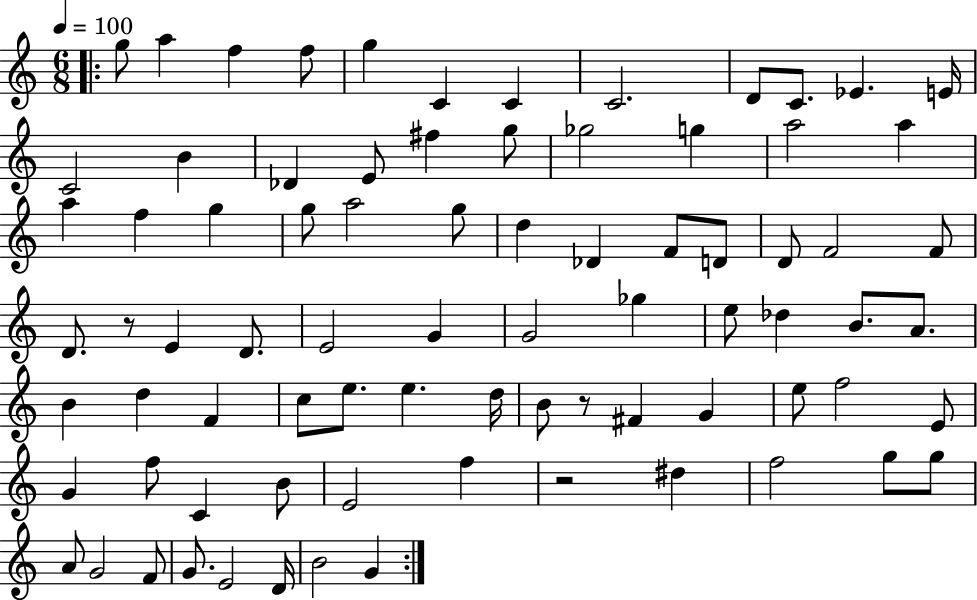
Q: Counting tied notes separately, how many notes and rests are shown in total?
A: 80